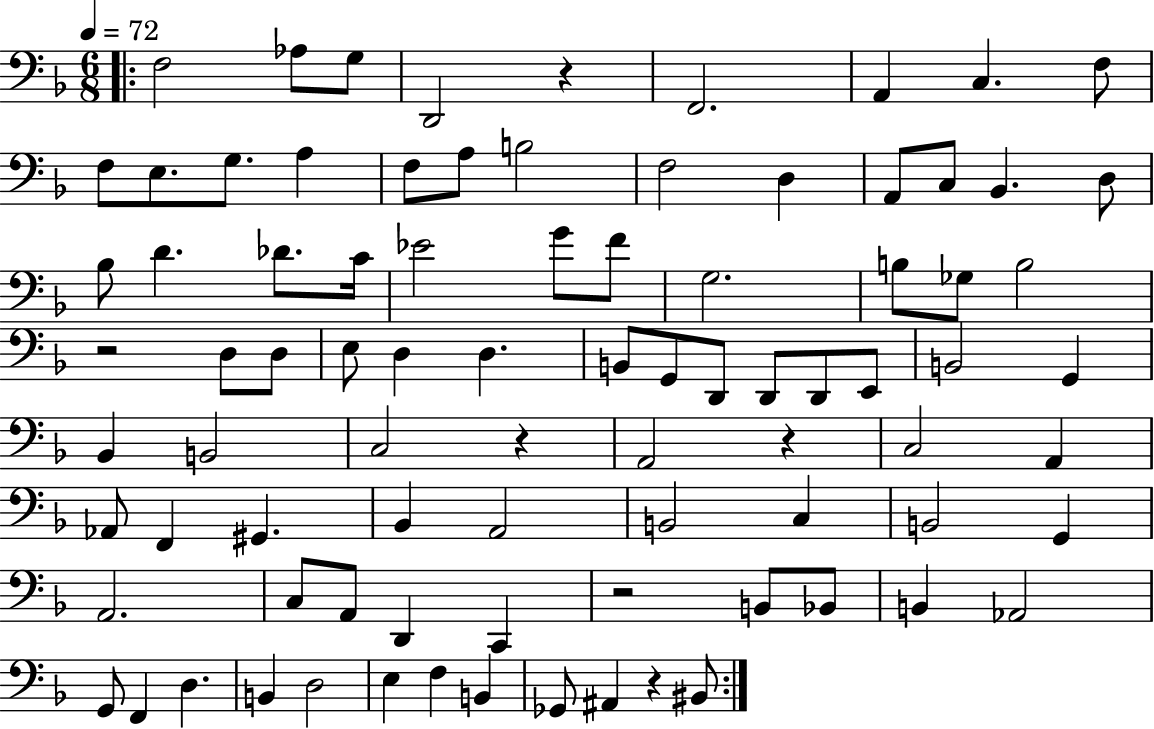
F3/h Ab3/e G3/e D2/h R/q F2/h. A2/q C3/q. F3/e F3/e E3/e. G3/e. A3/q F3/e A3/e B3/h F3/h D3/q A2/e C3/e Bb2/q. D3/e Bb3/e D4/q. Db4/e. C4/s Eb4/h G4/e F4/e G3/h. B3/e Gb3/e B3/h R/h D3/e D3/e E3/e D3/q D3/q. B2/e G2/e D2/e D2/e D2/e E2/e B2/h G2/q Bb2/q B2/h C3/h R/q A2/h R/q C3/h A2/q Ab2/e F2/q G#2/q. Bb2/q A2/h B2/h C3/q B2/h G2/q A2/h. C3/e A2/e D2/q C2/q R/h B2/e Bb2/e B2/q Ab2/h G2/e F2/q D3/q. B2/q D3/h E3/q F3/q B2/q Gb2/e A#2/q R/q B#2/e